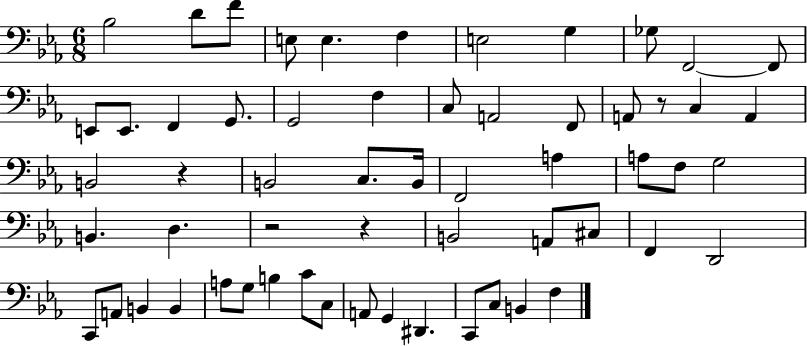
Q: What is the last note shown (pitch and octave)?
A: F3